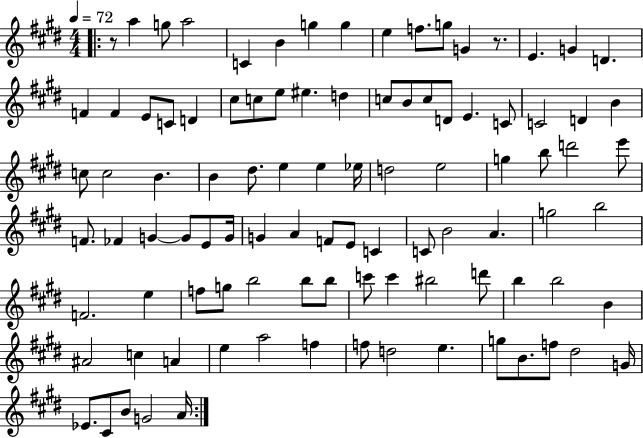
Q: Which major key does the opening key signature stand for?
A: E major